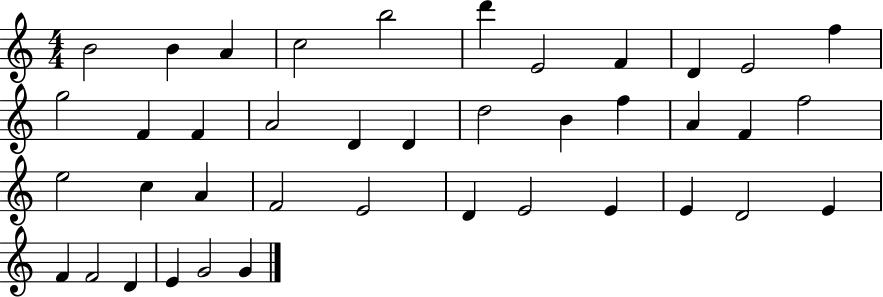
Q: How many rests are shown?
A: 0